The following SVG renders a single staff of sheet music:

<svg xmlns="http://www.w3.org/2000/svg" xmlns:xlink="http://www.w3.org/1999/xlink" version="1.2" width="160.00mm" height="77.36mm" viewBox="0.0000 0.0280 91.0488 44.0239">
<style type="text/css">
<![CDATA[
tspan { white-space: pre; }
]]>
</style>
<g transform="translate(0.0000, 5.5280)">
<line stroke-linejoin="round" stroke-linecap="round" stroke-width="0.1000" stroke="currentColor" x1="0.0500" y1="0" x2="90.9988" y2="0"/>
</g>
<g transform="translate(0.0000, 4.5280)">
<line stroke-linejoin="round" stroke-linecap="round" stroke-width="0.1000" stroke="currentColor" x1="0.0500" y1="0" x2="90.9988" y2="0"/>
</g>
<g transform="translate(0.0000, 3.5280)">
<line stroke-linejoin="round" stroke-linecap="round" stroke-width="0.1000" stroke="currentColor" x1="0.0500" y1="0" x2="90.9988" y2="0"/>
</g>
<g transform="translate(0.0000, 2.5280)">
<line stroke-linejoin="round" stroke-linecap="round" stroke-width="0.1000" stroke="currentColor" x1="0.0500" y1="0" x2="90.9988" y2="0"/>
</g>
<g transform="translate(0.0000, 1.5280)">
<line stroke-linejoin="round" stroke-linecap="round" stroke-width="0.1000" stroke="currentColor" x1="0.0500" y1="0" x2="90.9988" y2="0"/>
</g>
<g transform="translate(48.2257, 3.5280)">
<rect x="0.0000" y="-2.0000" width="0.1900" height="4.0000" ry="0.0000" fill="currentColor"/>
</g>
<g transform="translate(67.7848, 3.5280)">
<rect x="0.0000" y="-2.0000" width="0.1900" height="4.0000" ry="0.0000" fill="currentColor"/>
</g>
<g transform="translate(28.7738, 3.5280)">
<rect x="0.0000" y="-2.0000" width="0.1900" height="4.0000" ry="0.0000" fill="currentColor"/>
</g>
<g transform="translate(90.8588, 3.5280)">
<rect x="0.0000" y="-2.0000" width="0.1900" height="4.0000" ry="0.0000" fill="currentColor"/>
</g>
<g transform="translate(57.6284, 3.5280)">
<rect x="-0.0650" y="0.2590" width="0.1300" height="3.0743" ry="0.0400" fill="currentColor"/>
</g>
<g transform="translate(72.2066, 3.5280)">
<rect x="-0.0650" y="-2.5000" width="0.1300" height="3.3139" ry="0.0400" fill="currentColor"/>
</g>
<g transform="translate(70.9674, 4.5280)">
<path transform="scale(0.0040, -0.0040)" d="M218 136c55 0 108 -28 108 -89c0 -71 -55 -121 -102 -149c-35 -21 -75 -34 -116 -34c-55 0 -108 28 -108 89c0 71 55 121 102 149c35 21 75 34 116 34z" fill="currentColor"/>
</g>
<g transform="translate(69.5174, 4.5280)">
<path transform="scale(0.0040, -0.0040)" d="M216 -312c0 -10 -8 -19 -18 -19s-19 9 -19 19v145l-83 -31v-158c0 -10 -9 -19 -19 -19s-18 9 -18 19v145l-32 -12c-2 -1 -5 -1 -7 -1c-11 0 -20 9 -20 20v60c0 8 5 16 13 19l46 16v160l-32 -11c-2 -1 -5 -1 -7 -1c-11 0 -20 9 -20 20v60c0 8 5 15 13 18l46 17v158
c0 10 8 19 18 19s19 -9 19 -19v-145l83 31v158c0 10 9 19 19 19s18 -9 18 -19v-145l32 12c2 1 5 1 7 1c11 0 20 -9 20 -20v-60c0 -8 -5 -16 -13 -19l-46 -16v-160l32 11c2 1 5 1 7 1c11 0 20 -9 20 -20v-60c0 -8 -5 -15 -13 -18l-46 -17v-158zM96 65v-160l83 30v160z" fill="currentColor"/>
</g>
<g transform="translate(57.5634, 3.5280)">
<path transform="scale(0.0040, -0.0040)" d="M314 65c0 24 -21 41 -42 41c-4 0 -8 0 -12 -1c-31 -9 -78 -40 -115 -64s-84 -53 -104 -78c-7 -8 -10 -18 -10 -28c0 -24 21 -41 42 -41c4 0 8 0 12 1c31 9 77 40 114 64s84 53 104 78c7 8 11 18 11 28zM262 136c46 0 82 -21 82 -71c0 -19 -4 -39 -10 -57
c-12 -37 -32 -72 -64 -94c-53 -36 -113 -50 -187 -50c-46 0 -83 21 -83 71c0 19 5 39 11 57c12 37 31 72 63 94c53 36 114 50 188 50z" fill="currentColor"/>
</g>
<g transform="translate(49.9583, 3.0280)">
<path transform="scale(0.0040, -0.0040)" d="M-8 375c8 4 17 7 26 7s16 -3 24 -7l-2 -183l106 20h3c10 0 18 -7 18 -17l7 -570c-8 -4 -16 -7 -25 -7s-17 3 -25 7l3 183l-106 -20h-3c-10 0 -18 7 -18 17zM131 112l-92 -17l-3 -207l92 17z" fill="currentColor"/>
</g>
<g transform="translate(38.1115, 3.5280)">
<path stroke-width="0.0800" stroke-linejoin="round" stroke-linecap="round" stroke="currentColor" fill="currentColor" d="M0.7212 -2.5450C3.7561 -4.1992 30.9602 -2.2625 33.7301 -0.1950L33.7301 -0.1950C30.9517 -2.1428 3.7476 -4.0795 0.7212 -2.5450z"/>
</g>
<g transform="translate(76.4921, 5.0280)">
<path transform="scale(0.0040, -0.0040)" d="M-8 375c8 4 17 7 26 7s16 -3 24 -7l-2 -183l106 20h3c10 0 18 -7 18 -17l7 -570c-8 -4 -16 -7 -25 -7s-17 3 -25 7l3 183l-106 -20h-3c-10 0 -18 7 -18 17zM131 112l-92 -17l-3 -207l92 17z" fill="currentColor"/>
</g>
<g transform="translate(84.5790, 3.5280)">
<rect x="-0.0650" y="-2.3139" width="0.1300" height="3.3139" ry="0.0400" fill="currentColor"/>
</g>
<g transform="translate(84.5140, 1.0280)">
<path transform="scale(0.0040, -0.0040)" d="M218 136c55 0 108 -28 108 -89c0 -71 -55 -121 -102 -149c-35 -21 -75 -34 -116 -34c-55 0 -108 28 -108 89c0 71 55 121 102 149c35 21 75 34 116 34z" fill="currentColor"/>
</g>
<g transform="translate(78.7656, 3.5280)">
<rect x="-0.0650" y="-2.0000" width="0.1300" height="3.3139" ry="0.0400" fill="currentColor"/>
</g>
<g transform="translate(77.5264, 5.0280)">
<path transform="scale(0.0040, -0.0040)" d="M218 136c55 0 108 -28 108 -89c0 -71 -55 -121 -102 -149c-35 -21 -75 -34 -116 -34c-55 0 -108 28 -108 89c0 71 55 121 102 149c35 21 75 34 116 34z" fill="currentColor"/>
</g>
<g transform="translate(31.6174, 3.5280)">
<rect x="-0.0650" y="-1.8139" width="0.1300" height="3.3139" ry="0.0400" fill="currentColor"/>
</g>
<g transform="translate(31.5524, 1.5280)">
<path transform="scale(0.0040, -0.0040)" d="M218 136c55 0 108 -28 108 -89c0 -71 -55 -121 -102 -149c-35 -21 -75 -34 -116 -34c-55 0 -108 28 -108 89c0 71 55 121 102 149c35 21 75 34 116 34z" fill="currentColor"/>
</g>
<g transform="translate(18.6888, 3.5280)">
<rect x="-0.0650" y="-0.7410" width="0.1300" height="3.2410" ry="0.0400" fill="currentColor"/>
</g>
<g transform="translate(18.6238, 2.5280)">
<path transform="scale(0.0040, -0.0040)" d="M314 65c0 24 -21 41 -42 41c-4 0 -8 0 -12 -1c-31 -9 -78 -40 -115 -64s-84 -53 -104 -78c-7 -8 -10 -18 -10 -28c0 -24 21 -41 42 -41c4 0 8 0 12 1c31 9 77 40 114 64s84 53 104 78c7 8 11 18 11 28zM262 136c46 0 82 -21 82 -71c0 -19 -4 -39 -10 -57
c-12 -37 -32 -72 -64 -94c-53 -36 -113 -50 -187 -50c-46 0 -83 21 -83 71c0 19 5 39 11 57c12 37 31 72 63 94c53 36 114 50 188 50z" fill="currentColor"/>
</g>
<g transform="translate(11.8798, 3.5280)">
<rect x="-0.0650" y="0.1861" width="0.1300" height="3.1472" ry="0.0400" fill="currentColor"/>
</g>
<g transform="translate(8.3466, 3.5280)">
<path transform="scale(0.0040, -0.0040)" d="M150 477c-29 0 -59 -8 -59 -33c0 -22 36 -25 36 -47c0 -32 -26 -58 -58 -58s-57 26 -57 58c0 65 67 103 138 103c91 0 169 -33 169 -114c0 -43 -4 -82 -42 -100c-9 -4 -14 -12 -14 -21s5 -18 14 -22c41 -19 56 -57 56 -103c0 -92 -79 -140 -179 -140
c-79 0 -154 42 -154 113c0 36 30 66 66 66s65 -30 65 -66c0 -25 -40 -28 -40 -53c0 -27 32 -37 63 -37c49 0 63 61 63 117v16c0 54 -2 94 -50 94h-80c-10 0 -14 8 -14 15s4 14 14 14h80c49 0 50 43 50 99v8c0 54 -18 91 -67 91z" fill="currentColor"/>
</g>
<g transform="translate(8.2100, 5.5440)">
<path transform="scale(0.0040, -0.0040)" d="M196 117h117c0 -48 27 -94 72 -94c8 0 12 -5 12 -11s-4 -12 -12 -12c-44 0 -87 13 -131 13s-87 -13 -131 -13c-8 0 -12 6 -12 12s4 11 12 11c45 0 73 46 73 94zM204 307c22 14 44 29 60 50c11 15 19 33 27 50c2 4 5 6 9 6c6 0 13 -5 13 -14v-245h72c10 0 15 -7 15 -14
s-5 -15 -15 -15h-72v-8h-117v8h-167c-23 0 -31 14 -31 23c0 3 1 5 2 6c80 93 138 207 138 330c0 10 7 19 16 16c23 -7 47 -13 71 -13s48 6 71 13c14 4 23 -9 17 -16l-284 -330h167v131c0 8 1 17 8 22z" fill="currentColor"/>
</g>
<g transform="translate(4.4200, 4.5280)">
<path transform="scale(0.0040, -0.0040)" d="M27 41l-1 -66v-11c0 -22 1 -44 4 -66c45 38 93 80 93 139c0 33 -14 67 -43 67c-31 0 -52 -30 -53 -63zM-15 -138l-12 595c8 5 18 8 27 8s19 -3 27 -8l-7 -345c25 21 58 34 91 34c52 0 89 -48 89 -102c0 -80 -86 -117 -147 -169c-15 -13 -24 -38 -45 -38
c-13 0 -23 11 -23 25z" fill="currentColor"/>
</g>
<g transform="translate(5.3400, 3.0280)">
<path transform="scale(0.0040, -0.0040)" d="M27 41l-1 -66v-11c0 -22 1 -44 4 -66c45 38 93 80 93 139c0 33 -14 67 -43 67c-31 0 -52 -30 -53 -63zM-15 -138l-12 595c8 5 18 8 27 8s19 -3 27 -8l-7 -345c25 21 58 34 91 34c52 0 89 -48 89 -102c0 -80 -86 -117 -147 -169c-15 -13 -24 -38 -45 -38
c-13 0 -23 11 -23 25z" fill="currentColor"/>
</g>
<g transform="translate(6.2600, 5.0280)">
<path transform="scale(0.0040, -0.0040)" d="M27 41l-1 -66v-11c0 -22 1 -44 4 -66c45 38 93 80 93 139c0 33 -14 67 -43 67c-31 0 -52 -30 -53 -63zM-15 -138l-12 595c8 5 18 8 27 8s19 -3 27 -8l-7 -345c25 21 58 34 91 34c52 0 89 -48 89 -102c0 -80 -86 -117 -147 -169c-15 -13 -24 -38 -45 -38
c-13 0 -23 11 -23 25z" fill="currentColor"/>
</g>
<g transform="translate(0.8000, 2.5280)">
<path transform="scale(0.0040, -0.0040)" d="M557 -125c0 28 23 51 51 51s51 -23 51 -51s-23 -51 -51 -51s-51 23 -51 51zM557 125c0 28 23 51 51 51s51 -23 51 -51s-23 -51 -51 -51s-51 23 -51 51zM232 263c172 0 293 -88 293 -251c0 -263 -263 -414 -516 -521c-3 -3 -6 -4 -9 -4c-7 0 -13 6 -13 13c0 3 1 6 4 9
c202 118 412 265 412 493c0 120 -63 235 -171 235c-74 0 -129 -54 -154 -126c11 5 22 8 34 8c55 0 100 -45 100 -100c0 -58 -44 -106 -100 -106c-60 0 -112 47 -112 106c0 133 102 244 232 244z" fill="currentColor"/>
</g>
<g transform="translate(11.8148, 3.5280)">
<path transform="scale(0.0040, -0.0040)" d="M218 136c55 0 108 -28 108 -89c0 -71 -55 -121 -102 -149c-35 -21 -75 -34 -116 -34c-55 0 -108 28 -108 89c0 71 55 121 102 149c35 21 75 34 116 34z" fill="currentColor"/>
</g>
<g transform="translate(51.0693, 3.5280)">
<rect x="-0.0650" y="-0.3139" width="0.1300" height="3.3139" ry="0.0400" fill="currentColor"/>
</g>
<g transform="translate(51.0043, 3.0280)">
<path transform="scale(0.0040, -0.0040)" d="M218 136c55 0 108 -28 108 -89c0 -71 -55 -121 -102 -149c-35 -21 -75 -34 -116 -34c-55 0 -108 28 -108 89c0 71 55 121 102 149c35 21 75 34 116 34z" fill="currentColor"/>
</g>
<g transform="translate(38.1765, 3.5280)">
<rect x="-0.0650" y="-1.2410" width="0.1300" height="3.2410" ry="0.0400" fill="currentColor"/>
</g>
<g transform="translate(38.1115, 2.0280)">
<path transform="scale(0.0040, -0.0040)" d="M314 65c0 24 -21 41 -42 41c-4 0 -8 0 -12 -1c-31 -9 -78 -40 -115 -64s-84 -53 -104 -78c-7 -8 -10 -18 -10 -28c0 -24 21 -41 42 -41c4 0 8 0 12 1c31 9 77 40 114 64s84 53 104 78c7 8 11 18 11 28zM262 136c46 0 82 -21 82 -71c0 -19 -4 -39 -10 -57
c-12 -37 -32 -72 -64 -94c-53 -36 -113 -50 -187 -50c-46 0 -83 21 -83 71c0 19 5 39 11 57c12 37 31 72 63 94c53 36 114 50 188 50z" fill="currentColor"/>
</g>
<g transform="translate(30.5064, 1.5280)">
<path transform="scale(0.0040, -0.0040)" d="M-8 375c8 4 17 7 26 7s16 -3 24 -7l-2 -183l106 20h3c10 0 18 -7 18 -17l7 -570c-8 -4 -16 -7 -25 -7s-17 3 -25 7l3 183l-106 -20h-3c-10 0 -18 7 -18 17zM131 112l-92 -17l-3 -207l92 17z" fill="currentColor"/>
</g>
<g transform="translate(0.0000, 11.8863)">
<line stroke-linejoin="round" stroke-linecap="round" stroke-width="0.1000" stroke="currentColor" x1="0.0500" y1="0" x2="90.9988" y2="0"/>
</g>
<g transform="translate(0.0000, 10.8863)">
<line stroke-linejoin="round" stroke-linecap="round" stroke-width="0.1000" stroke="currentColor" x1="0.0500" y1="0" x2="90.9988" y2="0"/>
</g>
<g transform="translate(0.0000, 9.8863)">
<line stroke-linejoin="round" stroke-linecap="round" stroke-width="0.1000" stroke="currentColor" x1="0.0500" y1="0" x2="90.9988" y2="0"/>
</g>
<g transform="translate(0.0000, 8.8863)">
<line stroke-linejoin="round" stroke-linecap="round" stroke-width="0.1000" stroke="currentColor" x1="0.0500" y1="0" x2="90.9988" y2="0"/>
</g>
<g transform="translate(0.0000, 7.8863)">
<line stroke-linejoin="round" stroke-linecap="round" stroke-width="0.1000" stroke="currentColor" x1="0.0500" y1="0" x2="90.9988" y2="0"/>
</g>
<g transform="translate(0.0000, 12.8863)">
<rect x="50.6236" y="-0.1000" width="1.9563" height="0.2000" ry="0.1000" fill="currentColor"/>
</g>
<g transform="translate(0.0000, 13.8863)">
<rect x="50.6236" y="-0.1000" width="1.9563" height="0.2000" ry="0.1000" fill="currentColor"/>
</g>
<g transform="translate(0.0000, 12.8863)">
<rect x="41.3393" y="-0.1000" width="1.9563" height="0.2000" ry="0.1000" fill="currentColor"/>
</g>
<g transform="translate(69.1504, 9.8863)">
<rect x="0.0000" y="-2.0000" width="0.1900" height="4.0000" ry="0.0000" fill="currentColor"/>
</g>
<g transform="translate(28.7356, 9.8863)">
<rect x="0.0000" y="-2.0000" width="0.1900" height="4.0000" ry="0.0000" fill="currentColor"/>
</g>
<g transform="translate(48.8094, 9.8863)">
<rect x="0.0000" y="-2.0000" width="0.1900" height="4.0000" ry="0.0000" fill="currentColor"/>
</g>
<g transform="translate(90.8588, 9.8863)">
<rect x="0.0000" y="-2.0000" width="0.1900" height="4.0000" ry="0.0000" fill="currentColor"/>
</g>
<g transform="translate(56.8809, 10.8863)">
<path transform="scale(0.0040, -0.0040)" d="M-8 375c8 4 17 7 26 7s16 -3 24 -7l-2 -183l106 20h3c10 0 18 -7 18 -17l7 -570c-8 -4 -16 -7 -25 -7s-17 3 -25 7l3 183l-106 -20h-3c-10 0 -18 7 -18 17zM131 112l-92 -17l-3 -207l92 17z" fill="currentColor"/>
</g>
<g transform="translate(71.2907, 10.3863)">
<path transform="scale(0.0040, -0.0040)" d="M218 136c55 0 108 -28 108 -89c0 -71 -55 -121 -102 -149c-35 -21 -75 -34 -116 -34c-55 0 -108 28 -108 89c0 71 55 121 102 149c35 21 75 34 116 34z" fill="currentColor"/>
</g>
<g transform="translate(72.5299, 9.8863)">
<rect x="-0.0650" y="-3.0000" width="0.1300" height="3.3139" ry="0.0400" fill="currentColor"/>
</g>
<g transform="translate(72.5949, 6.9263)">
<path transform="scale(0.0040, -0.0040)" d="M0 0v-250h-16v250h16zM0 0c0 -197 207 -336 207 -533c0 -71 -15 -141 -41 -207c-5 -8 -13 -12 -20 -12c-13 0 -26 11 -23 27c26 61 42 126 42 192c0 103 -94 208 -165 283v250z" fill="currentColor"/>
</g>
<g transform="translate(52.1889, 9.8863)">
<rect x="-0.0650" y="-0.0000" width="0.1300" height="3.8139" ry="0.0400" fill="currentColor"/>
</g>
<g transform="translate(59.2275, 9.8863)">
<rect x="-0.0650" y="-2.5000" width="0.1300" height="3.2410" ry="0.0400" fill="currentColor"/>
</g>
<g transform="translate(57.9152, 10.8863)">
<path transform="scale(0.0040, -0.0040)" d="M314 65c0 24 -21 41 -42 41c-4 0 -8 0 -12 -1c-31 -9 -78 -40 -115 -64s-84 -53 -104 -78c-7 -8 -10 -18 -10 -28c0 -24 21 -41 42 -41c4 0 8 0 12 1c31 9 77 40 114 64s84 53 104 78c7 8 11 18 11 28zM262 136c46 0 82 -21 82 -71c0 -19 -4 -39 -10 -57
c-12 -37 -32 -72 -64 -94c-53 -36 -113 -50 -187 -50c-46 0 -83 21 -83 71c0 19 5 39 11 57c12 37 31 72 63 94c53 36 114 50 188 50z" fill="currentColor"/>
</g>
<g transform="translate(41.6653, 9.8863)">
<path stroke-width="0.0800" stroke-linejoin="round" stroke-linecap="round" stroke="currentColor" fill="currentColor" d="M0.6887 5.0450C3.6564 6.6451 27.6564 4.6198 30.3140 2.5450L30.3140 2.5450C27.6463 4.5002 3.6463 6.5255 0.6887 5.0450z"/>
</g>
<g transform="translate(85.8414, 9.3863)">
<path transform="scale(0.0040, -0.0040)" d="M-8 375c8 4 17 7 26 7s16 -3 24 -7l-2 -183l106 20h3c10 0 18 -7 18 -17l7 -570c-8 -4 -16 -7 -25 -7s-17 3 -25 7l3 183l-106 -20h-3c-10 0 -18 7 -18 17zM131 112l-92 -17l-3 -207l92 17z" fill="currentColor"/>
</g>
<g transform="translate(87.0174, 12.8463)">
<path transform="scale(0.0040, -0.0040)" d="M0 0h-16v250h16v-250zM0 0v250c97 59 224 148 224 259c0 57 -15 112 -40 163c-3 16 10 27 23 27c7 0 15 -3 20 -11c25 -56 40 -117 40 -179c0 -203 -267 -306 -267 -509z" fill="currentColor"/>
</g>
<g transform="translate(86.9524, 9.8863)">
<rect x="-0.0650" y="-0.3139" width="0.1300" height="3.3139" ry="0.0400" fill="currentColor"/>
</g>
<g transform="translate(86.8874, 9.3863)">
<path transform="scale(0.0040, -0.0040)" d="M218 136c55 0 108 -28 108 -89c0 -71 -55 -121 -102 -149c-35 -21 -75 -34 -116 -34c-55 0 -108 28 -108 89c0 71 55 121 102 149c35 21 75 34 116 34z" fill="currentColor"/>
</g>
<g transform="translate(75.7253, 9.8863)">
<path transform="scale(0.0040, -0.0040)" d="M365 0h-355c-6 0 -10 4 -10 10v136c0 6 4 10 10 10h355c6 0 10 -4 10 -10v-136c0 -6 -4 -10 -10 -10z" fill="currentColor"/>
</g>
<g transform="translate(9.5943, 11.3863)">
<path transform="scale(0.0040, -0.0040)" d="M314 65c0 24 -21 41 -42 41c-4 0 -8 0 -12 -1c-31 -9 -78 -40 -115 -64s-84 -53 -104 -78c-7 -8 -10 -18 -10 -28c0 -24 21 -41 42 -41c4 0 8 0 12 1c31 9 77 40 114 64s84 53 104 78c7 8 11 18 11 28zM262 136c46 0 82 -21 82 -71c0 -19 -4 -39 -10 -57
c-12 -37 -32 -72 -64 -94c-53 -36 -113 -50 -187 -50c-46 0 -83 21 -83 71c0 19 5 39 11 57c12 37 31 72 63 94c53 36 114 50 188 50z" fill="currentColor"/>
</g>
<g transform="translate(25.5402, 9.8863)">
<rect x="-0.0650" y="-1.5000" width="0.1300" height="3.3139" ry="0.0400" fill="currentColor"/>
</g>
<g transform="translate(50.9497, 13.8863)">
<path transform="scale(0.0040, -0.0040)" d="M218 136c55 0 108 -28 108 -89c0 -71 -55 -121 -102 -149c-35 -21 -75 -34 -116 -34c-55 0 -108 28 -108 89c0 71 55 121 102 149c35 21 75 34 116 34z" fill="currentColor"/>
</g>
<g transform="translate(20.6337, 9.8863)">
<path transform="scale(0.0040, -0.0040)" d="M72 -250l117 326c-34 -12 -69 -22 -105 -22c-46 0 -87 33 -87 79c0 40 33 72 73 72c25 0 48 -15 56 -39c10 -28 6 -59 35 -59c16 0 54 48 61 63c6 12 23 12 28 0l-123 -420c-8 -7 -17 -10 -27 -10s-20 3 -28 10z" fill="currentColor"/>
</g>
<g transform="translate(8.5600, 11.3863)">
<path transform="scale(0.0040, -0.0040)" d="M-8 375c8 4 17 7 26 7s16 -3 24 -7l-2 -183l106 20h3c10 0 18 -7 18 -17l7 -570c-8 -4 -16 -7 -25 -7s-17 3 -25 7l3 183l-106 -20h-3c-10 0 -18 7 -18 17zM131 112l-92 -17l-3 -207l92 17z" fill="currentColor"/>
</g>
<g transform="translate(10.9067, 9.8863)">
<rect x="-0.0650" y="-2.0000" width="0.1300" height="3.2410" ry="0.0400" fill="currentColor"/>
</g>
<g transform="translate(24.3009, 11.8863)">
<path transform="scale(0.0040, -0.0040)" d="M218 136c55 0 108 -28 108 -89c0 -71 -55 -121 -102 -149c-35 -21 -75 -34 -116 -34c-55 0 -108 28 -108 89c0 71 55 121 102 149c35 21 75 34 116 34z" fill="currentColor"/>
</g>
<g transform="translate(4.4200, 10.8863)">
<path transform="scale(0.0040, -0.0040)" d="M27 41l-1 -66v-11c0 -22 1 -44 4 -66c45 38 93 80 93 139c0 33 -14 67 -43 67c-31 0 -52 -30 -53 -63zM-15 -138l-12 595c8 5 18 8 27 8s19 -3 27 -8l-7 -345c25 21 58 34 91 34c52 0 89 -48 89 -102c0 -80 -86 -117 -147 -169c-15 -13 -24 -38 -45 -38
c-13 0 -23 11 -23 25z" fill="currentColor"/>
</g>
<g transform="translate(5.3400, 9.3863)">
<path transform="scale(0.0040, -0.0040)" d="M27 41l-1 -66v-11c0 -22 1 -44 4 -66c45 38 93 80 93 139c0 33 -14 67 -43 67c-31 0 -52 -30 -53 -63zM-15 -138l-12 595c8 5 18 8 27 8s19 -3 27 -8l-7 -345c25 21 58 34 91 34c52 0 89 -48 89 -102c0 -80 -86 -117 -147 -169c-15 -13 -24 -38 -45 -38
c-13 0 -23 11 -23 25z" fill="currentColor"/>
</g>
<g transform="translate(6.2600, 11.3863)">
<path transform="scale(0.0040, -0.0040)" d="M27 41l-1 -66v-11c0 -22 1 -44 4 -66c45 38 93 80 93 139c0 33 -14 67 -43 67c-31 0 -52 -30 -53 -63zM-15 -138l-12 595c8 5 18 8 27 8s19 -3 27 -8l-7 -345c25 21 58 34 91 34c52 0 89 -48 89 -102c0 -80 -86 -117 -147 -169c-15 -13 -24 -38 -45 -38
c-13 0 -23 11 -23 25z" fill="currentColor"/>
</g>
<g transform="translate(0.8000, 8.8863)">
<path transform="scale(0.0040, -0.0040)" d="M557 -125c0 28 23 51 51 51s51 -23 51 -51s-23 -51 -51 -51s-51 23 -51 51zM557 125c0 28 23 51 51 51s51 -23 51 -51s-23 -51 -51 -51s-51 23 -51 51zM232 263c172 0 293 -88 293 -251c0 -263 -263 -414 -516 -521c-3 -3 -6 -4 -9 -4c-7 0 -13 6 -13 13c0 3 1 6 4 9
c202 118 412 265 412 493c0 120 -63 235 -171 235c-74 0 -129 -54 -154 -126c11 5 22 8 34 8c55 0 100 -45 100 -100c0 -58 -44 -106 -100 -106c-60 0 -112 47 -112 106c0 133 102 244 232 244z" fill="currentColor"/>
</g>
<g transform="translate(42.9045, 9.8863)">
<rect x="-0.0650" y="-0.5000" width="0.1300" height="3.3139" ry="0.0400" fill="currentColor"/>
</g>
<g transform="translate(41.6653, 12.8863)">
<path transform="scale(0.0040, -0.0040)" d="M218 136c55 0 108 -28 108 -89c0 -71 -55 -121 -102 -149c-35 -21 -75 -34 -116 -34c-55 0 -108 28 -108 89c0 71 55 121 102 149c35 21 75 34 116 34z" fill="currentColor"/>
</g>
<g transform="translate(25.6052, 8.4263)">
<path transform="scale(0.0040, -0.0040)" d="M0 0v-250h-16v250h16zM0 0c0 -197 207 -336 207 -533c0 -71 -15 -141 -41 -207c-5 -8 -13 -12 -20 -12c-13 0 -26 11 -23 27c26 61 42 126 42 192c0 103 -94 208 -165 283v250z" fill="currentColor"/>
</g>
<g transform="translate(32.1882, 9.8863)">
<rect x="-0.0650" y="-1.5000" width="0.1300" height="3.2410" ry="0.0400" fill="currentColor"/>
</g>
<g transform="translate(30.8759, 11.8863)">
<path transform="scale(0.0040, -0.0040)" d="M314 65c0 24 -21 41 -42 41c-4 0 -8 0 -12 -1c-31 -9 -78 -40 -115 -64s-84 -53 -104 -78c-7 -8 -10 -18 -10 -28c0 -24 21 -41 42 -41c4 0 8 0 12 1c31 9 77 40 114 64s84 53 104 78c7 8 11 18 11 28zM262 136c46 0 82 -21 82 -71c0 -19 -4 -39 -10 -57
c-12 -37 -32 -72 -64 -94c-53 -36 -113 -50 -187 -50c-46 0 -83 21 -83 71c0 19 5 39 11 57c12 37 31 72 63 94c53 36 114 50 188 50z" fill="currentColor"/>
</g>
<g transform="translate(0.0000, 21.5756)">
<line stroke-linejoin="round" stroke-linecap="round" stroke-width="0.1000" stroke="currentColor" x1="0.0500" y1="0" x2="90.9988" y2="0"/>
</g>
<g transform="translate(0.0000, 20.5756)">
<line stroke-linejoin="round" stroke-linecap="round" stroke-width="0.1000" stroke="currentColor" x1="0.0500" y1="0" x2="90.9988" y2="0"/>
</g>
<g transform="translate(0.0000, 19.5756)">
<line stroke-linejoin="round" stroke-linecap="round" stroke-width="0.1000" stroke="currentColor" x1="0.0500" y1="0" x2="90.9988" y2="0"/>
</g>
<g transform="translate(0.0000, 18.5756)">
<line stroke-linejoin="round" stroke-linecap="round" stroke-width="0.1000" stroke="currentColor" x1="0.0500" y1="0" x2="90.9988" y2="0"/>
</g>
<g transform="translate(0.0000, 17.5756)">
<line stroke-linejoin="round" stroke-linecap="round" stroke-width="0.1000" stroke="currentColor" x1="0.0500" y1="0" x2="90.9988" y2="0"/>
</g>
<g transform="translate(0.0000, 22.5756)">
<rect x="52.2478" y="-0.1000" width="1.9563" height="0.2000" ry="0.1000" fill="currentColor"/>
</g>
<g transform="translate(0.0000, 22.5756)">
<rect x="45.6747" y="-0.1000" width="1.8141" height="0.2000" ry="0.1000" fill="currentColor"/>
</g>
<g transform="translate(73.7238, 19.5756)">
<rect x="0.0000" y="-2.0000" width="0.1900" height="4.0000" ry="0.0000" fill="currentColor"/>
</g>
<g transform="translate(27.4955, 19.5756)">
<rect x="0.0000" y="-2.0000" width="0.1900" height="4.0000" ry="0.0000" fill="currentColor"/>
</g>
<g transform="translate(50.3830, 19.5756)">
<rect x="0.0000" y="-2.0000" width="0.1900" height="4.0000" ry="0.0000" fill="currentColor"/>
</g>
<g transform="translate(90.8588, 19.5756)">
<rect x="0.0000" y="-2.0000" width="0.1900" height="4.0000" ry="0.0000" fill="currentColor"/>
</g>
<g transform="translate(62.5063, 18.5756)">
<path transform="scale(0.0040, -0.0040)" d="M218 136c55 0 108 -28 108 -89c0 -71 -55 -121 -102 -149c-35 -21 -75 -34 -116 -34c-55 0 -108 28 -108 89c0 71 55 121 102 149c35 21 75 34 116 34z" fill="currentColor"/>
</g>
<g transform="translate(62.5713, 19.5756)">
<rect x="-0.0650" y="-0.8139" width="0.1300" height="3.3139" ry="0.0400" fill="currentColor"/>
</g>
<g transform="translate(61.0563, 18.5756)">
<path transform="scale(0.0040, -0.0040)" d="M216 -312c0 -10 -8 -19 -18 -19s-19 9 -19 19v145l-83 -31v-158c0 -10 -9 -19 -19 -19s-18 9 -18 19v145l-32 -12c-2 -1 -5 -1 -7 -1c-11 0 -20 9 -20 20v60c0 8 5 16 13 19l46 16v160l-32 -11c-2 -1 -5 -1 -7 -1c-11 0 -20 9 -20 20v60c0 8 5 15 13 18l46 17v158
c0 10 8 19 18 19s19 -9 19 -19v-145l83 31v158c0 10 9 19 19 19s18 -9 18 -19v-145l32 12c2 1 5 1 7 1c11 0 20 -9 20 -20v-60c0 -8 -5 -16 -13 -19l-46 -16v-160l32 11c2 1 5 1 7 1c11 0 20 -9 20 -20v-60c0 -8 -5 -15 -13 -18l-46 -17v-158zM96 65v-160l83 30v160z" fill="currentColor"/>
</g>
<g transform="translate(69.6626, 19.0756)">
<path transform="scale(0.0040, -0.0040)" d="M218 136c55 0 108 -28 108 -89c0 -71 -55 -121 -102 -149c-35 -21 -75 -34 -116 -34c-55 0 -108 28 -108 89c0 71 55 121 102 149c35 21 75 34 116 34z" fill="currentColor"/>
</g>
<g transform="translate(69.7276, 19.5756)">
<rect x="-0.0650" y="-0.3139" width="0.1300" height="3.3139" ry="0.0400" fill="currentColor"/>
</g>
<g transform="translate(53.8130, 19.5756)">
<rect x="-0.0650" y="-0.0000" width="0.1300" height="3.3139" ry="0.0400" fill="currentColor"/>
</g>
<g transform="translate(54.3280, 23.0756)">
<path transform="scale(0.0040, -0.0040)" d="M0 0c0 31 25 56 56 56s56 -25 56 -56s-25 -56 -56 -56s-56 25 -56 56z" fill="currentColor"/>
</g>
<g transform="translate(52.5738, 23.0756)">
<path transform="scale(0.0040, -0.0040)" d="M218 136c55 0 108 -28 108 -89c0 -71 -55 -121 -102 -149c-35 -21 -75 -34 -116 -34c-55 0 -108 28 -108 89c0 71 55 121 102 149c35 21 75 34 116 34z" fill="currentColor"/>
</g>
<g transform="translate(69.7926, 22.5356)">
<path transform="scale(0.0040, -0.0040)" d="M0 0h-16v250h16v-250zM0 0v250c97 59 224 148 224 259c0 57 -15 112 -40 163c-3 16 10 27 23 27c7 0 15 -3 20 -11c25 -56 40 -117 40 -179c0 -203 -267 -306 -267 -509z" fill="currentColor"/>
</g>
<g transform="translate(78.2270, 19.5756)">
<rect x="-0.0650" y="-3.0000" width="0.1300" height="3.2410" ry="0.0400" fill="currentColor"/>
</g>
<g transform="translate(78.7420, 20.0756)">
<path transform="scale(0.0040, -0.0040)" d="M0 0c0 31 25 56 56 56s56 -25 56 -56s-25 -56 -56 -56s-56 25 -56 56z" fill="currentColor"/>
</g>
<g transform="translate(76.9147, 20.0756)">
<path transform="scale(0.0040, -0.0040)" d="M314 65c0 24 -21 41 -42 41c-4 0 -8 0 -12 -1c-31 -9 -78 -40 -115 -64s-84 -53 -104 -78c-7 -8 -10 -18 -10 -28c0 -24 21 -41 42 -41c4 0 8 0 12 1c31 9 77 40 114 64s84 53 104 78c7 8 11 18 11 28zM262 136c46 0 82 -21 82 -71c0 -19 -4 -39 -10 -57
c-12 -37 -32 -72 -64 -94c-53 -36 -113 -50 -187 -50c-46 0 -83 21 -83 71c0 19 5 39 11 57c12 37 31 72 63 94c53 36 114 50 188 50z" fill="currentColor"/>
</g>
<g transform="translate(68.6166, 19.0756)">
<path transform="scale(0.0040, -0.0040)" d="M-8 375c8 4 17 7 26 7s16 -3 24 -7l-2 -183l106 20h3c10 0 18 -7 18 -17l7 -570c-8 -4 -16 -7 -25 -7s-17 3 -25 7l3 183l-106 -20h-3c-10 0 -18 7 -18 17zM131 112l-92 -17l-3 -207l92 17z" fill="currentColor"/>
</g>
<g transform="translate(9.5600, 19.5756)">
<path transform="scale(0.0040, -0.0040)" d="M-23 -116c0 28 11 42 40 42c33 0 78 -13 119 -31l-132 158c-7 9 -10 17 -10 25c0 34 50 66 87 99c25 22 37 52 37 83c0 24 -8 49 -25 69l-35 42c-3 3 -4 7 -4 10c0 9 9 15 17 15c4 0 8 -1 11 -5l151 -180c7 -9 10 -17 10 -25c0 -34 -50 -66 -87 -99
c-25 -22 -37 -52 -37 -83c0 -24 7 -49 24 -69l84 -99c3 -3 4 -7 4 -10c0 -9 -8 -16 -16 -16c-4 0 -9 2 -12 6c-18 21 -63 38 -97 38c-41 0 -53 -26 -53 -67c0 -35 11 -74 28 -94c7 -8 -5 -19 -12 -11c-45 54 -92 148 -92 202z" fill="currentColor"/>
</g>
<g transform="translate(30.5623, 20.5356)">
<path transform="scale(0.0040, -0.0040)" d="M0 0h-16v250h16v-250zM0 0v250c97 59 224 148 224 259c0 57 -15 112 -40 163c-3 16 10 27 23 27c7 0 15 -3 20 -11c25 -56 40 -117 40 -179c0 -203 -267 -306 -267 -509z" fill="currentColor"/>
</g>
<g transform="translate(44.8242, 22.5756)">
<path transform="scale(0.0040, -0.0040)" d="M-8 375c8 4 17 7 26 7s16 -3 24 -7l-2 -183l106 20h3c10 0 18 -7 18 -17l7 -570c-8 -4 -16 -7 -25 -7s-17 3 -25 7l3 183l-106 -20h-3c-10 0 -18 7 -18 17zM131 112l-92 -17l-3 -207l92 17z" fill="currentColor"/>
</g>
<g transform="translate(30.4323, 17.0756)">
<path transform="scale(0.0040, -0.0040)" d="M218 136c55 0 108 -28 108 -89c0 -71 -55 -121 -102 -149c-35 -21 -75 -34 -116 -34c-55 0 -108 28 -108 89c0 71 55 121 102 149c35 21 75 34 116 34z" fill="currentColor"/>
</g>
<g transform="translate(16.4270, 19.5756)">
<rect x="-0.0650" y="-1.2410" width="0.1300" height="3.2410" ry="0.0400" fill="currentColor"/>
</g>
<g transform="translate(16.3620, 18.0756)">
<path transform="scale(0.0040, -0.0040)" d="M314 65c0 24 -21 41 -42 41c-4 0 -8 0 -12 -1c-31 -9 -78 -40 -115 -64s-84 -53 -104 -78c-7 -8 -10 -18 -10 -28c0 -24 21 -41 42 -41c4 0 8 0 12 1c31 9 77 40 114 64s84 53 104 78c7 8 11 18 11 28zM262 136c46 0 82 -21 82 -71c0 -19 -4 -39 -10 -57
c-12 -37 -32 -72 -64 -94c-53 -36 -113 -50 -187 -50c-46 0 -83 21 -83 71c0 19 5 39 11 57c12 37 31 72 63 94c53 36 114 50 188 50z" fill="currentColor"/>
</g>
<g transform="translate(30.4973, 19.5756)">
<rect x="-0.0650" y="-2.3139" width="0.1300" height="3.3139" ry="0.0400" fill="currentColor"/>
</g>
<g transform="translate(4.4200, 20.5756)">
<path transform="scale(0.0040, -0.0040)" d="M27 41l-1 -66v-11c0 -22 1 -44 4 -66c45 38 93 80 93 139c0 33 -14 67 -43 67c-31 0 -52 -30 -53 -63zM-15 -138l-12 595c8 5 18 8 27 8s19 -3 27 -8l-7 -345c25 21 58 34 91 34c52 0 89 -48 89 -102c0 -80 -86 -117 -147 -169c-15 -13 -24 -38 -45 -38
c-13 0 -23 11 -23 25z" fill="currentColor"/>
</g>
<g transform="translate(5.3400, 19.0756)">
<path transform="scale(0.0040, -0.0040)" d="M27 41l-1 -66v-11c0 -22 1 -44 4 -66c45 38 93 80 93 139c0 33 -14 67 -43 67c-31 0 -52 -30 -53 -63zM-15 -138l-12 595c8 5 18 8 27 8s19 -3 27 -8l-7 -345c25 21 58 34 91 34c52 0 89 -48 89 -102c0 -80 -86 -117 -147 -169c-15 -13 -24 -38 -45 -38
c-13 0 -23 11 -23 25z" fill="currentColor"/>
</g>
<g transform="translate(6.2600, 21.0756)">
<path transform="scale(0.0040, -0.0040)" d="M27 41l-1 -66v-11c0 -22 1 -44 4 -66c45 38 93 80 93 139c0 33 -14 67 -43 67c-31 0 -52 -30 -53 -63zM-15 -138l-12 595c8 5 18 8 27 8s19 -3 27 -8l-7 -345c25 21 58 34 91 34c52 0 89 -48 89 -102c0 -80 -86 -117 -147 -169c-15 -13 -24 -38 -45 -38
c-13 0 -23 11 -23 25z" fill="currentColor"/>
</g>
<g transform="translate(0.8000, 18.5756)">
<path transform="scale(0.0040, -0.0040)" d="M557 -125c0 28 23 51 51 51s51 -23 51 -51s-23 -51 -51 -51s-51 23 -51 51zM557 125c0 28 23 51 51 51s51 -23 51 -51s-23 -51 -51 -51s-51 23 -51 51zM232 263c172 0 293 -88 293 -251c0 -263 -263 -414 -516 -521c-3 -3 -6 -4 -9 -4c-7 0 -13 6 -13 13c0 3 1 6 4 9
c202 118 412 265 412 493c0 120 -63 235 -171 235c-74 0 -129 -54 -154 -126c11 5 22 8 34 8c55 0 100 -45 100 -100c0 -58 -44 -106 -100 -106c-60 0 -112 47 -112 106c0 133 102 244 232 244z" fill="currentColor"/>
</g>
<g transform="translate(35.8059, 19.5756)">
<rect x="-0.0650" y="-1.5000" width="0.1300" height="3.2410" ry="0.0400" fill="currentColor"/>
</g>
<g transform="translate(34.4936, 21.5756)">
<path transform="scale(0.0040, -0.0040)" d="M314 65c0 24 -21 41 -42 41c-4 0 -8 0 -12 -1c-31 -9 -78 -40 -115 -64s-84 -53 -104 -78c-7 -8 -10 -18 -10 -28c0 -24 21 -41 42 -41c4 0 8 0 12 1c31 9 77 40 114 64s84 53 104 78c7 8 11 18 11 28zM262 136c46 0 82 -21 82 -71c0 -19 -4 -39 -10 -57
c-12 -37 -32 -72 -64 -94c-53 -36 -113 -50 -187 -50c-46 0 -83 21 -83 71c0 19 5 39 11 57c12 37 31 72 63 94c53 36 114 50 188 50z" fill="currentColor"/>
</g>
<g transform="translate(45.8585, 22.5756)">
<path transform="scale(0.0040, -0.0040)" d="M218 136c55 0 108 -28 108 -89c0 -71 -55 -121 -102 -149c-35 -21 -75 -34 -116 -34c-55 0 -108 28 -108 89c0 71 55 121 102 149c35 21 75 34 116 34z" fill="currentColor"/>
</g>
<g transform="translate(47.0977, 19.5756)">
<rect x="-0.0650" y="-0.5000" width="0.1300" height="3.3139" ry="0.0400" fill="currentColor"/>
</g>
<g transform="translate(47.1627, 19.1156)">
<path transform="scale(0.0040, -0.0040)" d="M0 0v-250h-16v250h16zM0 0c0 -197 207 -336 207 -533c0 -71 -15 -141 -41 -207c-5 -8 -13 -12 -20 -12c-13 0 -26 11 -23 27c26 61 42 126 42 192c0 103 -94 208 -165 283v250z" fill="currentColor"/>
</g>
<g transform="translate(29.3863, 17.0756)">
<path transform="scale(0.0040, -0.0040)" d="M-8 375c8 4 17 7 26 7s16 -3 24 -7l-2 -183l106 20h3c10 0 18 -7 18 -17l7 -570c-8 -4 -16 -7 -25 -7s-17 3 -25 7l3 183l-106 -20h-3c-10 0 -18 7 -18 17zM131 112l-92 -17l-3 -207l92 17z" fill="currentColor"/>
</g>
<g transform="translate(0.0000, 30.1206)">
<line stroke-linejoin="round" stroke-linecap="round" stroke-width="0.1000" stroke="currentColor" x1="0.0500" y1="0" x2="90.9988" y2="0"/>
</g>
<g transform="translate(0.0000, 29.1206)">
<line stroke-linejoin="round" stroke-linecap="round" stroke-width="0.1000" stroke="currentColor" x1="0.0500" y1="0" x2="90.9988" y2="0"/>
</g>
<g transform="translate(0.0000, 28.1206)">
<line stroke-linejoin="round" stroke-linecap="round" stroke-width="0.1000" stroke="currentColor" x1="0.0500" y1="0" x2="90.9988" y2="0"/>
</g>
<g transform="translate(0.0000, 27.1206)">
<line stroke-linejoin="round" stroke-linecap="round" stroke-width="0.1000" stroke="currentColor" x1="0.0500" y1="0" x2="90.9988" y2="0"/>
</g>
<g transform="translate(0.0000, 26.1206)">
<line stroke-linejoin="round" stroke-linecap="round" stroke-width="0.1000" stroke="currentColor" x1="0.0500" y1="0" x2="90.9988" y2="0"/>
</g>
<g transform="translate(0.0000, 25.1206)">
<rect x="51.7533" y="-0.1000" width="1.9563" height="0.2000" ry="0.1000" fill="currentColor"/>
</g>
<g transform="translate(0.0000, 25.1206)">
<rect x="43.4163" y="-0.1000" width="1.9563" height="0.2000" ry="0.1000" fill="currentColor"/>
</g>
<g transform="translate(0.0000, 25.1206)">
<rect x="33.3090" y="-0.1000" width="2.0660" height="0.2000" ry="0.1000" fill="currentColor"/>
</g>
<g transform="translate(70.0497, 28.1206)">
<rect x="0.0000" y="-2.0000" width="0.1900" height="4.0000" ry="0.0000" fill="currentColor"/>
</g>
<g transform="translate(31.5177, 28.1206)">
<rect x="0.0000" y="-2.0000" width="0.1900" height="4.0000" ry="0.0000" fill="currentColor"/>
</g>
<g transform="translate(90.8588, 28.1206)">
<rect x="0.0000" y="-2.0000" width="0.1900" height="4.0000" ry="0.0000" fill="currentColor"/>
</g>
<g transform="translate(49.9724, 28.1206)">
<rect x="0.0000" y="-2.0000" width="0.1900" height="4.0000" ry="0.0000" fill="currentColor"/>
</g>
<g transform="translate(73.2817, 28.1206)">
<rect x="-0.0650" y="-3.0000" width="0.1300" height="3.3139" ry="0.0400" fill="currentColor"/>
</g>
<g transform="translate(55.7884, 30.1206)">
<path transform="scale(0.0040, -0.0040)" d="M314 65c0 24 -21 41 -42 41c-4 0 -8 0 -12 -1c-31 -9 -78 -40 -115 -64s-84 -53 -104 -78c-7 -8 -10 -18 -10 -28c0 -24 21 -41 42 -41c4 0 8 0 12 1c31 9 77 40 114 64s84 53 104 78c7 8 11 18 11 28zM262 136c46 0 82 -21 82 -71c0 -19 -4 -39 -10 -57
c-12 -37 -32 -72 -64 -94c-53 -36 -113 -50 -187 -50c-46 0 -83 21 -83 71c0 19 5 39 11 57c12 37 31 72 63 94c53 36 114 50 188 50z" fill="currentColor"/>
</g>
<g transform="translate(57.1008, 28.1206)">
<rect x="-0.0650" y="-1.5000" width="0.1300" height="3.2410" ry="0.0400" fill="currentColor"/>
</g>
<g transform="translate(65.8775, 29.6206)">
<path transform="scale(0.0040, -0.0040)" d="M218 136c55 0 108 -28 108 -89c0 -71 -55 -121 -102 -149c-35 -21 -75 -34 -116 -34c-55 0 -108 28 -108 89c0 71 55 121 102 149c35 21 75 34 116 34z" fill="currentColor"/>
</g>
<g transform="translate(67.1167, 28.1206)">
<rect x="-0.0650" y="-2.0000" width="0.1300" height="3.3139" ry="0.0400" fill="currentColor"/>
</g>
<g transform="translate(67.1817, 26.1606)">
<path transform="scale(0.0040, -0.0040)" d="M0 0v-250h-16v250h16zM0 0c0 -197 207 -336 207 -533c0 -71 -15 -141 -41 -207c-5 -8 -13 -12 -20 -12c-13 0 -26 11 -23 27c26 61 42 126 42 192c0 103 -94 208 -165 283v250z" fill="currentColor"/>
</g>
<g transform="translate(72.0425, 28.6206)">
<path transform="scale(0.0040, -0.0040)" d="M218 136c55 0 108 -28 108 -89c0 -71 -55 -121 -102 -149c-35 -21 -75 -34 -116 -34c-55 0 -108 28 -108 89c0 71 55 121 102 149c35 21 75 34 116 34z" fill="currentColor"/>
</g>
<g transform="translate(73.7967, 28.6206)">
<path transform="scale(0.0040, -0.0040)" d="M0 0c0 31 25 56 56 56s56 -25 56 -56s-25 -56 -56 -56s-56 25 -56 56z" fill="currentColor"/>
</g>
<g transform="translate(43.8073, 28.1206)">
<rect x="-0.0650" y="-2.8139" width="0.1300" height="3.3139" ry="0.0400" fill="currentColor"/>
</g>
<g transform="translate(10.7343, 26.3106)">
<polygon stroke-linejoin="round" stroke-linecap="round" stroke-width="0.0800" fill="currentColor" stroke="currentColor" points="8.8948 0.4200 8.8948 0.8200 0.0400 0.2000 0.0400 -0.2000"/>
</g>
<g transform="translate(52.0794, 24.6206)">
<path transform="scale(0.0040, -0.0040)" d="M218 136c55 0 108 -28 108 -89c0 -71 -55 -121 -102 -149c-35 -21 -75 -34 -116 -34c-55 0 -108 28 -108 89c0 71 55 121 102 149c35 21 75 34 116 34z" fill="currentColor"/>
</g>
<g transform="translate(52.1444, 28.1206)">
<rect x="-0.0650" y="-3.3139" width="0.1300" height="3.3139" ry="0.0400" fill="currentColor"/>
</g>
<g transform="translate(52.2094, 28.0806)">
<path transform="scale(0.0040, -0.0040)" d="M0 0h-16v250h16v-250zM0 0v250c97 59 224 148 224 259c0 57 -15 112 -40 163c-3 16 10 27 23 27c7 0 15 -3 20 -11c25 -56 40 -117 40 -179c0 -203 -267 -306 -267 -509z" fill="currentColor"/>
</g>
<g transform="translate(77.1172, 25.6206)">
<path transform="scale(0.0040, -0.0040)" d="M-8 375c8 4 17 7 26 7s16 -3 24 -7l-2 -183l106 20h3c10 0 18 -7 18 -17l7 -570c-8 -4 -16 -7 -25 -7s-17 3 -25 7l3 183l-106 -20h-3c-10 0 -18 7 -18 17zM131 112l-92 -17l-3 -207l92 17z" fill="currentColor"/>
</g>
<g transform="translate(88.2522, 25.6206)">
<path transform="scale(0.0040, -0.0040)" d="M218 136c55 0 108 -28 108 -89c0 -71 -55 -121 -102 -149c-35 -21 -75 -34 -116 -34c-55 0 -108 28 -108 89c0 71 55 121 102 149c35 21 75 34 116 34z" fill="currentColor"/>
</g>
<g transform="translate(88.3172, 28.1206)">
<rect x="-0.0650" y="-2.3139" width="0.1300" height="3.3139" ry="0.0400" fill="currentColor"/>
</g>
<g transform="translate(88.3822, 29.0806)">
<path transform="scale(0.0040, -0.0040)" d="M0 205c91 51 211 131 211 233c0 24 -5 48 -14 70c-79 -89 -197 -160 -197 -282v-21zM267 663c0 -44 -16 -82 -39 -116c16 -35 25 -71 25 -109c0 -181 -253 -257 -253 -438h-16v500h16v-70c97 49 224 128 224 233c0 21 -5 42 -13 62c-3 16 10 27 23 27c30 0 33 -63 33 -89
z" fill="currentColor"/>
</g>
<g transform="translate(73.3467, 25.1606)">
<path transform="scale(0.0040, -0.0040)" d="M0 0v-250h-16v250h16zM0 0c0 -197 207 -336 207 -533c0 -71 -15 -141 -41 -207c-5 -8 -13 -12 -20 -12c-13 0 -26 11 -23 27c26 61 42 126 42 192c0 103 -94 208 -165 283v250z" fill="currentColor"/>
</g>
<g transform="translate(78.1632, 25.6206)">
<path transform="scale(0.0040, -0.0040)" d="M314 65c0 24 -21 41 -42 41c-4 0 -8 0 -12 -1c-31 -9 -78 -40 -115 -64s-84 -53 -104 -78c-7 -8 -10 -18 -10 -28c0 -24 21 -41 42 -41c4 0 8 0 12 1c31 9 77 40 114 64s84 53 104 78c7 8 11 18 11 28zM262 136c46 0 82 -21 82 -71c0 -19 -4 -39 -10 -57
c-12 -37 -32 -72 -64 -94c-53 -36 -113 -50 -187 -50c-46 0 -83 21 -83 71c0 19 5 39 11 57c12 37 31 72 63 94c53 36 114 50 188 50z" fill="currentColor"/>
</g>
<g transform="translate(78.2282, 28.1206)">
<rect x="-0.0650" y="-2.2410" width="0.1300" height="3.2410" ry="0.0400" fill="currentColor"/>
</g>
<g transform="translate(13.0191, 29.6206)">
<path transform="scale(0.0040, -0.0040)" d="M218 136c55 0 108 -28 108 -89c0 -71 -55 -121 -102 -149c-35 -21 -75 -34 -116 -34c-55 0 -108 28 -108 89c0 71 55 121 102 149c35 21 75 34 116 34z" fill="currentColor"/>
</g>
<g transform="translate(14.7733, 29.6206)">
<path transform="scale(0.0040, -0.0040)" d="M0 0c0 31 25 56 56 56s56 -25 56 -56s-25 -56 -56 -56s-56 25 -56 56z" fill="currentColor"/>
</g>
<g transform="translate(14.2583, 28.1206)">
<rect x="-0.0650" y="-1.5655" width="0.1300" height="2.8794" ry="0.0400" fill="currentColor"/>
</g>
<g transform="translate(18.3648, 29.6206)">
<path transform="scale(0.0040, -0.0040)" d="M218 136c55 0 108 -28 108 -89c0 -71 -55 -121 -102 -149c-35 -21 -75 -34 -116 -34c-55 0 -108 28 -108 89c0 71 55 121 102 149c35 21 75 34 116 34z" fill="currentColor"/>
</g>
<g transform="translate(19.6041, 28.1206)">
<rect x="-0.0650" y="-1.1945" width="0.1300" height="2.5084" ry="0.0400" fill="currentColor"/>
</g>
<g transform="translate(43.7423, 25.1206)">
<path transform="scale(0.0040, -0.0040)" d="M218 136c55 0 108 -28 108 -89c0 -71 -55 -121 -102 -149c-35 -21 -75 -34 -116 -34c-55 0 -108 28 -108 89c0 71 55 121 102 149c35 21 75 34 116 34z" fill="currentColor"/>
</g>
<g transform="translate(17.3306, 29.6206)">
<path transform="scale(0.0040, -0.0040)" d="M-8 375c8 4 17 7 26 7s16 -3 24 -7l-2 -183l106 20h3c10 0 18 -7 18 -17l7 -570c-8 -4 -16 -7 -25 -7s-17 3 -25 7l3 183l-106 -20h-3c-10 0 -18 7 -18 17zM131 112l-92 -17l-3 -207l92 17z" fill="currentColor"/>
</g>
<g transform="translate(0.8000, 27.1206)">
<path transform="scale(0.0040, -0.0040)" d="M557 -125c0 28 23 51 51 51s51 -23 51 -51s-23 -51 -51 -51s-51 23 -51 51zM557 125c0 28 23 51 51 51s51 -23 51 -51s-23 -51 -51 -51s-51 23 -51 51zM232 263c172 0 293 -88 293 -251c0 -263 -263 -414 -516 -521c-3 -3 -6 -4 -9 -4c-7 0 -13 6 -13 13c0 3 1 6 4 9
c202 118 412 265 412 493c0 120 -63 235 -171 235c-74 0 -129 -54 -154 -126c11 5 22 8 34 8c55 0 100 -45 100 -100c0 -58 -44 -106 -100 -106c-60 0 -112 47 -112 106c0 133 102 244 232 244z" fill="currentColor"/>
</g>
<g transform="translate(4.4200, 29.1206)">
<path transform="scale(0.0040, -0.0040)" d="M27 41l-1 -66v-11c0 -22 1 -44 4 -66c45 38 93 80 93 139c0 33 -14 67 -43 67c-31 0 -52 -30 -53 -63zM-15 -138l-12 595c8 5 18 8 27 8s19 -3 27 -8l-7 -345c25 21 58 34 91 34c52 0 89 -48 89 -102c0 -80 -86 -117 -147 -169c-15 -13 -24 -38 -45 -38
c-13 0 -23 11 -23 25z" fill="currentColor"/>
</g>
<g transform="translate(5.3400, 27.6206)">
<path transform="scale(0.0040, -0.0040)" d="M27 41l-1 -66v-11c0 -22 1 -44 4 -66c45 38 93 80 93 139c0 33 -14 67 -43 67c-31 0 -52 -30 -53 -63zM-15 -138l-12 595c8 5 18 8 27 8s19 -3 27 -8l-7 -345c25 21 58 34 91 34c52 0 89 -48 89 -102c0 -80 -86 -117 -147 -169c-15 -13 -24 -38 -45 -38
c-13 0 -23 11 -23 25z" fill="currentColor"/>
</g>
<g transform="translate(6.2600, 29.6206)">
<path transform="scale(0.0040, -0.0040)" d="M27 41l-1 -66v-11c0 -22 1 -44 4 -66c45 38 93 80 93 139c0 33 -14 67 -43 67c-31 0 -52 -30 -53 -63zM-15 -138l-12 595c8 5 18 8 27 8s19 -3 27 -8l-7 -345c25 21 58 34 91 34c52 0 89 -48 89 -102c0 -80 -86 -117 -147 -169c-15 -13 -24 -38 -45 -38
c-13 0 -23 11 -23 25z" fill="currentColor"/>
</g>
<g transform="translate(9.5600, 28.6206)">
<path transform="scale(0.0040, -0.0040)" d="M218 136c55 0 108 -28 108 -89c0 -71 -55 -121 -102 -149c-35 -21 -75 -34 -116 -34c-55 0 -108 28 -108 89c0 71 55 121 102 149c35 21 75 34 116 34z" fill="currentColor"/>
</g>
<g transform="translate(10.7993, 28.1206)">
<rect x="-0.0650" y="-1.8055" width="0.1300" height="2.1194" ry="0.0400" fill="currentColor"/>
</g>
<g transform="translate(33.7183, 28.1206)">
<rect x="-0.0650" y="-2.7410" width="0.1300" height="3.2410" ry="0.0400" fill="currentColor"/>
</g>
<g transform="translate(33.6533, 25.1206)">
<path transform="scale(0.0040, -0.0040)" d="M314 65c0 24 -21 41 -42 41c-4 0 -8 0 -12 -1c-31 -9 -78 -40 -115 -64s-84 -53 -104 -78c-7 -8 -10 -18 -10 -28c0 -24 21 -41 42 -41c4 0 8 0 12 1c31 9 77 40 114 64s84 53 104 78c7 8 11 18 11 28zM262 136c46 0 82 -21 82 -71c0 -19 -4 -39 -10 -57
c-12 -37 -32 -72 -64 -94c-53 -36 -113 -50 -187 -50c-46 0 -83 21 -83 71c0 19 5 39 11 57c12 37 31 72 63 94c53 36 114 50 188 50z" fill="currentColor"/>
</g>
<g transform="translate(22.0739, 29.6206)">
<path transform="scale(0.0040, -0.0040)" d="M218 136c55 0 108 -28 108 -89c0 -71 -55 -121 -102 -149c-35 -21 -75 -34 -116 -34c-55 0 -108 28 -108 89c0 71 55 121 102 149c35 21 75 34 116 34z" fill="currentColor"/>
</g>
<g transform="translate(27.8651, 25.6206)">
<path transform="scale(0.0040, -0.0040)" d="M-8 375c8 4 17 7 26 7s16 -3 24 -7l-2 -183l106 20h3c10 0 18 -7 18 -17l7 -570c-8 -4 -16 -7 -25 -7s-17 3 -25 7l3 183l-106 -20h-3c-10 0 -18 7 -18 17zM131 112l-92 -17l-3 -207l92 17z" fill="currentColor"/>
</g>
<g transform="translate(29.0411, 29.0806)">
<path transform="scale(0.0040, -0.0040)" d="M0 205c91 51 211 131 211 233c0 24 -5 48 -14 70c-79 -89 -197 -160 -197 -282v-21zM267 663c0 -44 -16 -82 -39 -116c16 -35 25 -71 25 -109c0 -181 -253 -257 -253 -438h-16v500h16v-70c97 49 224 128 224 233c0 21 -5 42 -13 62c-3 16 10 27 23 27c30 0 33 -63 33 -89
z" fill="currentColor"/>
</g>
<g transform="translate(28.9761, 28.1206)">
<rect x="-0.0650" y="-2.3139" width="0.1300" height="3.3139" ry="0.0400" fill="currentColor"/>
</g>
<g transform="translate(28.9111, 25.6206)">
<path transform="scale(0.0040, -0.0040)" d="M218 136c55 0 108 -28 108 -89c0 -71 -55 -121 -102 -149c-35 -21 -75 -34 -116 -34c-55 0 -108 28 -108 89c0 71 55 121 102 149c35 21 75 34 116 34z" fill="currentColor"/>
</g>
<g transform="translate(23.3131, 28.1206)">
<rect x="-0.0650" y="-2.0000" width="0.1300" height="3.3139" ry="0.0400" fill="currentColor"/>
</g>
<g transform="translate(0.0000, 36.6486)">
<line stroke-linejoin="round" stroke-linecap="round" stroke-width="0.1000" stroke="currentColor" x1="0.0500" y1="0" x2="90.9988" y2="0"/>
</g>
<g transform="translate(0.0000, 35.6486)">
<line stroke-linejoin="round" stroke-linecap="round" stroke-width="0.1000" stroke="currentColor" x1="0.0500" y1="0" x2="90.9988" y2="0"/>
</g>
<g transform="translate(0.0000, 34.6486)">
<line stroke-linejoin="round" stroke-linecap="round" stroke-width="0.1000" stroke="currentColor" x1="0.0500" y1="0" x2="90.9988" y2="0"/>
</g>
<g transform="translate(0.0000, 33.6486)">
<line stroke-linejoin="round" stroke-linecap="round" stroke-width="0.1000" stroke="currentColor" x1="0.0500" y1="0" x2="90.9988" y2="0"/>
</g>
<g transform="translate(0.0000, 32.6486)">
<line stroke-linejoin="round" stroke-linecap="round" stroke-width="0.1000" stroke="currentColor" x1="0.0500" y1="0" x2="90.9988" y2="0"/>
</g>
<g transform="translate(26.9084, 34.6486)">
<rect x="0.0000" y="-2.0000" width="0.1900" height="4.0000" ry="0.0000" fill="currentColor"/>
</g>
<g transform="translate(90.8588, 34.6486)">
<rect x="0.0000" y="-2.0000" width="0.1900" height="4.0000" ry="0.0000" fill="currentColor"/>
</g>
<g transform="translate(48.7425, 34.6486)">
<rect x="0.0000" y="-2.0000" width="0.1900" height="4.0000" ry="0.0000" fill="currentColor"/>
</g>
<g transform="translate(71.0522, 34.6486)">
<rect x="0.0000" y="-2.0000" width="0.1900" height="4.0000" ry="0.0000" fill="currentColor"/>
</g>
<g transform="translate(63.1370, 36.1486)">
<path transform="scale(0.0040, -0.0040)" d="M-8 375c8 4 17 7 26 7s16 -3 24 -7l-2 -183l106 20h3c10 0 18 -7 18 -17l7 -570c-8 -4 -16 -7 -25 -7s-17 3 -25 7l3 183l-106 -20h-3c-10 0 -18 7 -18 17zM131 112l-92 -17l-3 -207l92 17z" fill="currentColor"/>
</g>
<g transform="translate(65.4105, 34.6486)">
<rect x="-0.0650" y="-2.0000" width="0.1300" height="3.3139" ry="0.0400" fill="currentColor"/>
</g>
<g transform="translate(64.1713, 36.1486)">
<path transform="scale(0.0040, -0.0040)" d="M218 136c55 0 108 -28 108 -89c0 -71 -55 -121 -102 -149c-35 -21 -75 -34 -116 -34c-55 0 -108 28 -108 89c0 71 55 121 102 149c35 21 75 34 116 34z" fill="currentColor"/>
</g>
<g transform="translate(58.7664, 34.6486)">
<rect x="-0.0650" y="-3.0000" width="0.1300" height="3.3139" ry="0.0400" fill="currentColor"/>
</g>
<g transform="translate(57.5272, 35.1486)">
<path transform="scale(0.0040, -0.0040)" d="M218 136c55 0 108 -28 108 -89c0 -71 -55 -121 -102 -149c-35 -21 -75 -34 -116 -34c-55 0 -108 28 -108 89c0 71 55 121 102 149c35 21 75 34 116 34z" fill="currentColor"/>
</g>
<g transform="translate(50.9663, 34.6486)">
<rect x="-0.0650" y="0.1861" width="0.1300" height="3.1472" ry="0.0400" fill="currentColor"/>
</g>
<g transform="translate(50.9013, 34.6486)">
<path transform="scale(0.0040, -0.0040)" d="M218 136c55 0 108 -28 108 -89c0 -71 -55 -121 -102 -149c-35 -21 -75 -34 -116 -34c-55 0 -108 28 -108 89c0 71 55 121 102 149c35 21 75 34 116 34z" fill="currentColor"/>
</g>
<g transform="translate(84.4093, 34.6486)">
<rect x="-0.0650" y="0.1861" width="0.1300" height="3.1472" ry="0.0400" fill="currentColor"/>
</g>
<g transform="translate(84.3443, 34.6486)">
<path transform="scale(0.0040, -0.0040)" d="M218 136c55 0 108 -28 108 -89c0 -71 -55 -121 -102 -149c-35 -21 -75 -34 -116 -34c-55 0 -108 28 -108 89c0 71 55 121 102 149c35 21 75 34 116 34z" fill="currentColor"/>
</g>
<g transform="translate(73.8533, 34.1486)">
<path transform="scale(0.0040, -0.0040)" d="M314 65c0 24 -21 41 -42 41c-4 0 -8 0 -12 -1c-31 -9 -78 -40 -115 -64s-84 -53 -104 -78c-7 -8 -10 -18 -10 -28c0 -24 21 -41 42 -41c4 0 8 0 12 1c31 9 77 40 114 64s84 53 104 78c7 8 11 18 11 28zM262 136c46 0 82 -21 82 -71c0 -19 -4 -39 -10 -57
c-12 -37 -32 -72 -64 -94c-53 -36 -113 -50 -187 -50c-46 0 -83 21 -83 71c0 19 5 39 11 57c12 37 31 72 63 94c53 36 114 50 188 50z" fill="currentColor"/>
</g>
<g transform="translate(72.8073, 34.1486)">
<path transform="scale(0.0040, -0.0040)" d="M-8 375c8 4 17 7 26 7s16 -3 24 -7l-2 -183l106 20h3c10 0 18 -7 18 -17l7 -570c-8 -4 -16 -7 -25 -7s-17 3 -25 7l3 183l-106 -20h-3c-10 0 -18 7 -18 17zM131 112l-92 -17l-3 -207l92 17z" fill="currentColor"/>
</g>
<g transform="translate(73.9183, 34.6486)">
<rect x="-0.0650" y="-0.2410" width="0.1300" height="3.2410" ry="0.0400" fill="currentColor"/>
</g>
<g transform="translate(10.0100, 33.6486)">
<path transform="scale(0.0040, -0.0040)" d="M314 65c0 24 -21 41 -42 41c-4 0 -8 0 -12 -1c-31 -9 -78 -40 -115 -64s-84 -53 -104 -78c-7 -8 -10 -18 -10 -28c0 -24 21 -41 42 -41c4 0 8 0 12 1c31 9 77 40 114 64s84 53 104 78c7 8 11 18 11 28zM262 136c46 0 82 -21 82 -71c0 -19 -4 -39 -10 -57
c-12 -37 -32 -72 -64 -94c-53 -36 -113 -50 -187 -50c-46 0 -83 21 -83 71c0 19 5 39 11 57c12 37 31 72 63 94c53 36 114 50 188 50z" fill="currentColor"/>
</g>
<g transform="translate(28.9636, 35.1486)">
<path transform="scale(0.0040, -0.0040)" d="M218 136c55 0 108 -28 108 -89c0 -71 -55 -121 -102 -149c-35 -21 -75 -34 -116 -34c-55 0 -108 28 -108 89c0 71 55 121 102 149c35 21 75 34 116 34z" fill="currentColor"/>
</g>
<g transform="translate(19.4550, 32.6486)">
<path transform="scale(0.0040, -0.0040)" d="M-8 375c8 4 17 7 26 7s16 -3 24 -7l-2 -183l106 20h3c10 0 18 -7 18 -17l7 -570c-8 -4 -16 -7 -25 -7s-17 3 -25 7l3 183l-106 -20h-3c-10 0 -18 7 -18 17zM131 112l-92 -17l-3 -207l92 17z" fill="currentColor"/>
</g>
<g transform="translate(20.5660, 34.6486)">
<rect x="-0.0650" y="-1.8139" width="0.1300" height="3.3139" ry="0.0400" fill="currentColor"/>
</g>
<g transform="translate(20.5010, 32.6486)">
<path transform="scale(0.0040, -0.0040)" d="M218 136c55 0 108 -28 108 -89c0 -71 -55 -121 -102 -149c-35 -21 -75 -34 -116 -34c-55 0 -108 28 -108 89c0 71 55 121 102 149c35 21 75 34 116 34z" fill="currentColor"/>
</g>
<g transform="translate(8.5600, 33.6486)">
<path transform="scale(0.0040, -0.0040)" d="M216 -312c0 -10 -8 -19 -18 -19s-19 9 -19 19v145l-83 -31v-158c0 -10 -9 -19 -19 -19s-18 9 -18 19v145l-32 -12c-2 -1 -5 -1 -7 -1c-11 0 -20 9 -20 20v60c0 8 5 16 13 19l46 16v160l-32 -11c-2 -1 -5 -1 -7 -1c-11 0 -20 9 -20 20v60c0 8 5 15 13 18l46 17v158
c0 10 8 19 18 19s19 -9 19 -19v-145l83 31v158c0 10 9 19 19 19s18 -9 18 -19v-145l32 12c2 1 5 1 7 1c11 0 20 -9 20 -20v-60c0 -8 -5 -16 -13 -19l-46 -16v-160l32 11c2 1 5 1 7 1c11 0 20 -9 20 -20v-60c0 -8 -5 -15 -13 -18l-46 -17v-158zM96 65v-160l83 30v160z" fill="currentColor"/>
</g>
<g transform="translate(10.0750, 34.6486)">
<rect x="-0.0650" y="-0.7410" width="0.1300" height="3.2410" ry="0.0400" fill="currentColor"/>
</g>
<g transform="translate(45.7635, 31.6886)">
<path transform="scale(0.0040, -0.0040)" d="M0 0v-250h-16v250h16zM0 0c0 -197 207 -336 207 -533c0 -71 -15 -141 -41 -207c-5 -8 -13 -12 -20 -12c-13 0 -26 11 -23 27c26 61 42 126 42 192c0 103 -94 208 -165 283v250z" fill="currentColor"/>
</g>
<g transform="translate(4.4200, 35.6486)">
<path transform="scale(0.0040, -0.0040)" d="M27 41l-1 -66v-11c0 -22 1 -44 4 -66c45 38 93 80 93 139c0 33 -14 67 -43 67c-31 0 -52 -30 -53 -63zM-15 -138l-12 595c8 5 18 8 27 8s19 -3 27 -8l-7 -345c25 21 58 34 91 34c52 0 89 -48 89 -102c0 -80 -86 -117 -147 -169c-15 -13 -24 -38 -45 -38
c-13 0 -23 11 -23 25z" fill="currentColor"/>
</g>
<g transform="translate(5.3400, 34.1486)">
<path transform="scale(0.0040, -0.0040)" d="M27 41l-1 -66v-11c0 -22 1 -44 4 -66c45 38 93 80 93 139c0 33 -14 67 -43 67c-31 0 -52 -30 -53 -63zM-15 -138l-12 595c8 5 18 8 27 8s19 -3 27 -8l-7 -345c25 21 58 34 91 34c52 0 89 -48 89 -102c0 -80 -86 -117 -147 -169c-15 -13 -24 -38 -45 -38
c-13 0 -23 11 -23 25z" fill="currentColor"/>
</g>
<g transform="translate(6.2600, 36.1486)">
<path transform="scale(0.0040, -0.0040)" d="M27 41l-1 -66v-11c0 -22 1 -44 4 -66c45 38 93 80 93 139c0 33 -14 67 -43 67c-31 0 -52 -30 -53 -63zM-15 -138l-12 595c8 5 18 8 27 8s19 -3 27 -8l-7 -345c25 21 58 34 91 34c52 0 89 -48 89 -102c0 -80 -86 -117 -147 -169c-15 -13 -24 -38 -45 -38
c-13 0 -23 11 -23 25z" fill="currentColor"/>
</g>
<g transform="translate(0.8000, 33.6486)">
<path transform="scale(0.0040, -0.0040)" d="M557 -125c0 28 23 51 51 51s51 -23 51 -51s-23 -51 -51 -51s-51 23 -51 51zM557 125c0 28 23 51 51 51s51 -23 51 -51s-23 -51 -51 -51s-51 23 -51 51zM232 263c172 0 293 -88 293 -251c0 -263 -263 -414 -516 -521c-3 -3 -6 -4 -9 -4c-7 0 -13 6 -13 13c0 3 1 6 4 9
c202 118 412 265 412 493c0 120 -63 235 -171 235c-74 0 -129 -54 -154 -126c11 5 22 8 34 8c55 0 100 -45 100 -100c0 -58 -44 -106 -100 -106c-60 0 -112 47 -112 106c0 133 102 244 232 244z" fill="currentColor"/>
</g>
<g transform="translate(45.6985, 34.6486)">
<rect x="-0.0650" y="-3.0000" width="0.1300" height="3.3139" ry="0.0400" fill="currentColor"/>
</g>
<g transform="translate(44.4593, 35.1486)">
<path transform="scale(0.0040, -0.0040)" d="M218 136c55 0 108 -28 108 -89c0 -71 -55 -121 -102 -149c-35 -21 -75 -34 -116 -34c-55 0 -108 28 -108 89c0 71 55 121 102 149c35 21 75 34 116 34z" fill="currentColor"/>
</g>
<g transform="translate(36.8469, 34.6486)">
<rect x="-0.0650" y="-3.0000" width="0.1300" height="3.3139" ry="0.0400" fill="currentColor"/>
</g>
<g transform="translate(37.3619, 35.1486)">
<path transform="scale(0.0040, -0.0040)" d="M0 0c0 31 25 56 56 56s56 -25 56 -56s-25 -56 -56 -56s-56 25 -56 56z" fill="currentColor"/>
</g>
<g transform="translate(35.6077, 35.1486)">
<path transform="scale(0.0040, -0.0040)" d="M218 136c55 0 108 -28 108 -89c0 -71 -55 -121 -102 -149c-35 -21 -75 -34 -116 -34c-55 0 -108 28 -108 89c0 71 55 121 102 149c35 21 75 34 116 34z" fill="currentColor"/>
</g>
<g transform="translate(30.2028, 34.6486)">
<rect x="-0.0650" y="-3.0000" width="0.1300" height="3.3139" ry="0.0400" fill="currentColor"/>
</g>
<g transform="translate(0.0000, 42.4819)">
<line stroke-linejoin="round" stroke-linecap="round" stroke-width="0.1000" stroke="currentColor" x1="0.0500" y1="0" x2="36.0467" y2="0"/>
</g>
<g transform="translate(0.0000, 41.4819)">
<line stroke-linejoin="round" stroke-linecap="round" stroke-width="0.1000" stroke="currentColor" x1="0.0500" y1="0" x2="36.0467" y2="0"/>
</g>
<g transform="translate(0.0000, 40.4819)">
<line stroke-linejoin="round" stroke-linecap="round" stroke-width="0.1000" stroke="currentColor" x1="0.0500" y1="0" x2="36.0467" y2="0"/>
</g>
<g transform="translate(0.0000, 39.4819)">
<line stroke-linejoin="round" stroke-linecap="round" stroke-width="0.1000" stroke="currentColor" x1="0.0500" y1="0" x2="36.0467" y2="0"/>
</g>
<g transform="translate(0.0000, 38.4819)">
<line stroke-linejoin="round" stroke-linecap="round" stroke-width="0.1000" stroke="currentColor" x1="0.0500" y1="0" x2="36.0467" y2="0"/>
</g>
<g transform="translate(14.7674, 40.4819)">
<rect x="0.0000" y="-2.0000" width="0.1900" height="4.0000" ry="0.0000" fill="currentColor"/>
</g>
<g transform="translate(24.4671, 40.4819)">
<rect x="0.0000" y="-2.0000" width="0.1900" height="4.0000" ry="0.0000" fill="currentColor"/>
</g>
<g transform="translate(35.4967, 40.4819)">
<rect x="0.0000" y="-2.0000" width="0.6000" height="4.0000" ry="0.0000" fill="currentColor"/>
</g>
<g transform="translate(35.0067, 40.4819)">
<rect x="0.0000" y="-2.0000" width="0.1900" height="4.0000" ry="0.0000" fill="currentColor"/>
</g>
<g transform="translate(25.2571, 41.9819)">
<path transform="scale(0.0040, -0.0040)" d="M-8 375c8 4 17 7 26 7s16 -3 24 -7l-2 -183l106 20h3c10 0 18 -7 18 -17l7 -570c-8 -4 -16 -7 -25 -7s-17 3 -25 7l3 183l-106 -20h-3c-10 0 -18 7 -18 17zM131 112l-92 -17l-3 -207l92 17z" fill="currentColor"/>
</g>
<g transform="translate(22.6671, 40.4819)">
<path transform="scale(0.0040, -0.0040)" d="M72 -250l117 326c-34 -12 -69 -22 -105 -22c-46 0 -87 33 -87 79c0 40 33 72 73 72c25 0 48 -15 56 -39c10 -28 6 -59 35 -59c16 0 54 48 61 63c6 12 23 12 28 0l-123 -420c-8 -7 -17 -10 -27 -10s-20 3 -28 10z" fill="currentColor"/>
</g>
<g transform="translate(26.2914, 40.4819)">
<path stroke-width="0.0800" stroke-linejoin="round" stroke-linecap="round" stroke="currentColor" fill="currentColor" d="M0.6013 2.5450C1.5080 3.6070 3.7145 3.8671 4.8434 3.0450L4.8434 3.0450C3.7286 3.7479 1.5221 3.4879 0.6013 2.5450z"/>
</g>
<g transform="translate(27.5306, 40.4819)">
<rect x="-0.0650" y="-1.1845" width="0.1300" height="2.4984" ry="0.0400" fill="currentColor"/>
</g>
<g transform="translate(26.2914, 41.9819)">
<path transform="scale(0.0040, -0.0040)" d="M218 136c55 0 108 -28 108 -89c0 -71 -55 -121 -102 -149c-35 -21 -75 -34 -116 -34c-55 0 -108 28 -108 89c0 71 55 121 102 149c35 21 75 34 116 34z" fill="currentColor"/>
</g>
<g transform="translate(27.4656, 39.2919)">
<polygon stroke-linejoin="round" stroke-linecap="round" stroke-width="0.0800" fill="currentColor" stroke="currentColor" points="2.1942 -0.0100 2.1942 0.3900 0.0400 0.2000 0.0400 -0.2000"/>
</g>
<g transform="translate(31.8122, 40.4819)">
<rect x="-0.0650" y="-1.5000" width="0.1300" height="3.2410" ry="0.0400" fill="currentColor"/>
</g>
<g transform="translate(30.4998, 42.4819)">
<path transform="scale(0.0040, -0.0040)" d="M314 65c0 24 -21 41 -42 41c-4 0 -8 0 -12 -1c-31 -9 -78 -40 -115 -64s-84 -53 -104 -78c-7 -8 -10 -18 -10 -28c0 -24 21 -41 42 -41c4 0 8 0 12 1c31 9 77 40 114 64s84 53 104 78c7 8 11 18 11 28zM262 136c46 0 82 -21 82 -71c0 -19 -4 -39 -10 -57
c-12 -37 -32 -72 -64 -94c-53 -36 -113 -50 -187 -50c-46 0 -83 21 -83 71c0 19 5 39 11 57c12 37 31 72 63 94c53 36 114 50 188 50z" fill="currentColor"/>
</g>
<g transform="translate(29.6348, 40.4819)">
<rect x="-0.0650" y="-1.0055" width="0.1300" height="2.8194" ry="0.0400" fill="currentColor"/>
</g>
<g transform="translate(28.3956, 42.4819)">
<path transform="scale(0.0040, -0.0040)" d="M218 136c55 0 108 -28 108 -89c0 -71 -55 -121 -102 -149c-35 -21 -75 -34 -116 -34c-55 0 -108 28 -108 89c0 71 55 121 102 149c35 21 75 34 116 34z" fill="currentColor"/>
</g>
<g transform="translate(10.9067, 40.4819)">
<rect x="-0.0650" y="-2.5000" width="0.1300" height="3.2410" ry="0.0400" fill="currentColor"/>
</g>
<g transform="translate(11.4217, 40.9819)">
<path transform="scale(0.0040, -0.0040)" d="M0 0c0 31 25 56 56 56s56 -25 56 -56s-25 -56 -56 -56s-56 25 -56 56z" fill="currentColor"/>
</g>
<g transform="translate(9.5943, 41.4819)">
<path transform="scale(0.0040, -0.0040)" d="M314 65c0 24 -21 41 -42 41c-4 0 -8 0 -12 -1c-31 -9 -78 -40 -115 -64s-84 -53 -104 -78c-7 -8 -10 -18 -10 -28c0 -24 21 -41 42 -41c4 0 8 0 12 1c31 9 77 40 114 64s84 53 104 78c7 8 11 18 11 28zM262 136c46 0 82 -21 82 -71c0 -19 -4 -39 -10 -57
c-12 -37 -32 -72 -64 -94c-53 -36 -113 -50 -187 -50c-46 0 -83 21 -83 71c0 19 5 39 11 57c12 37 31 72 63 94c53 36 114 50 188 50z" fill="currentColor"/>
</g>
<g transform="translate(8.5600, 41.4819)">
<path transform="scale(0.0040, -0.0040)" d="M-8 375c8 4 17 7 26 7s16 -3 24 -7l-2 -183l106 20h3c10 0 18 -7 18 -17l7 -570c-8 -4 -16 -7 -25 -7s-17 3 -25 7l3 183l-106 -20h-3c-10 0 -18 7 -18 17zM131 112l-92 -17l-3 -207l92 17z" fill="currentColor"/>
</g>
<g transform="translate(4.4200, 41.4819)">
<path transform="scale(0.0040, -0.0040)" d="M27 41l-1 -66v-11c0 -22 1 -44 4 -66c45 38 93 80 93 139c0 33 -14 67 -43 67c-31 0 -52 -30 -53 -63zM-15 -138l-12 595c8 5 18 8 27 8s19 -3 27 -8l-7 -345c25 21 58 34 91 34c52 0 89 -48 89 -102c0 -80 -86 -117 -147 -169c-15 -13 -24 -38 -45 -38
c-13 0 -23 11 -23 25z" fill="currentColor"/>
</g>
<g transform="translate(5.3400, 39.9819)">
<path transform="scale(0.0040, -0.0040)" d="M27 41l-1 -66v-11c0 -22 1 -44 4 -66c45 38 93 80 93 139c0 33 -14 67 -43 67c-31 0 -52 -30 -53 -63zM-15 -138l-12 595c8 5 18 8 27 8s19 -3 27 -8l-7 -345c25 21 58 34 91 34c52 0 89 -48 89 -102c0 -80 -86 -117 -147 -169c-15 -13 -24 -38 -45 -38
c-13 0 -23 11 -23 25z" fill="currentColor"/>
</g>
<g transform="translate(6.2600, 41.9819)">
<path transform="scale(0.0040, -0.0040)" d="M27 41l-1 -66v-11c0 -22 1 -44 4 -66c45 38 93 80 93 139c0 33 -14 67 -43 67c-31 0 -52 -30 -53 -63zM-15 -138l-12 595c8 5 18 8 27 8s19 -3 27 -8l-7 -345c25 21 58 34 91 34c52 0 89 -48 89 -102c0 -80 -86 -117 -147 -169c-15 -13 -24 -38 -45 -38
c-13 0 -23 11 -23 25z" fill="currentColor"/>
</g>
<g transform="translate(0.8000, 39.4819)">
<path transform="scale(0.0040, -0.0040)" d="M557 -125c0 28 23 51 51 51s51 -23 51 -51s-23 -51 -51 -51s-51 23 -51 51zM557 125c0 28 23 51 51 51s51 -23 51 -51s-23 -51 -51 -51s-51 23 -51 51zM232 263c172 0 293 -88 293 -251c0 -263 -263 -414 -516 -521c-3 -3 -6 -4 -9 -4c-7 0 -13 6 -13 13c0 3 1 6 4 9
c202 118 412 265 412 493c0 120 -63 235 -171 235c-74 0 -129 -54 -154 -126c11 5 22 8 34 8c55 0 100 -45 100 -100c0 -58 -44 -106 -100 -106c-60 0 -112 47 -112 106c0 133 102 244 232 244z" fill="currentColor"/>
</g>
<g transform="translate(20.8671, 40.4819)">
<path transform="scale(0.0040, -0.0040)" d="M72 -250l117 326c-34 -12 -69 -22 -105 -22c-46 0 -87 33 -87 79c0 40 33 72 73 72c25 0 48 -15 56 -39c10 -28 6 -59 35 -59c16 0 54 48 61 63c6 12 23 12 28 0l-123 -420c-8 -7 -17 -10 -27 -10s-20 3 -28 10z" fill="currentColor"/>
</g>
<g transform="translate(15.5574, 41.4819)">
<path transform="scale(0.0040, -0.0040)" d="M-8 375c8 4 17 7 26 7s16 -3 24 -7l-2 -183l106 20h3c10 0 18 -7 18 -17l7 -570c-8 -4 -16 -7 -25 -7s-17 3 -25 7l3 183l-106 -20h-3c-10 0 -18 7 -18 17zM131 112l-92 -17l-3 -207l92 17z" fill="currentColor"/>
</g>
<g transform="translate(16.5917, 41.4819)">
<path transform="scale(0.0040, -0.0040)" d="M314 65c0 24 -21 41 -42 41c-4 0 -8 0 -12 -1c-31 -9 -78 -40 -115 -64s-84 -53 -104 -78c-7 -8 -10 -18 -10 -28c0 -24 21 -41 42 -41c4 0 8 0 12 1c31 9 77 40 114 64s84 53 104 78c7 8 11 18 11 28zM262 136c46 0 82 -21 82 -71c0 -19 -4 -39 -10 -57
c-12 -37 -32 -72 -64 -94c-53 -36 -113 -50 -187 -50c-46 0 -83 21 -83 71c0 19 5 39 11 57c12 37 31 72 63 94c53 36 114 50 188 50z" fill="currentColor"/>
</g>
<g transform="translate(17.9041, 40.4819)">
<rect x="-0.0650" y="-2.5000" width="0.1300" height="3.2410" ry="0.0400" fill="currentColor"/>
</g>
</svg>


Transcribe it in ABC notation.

X:1
T:
M:3/4
L:1/8
K:Eb clef=bass
D,2 F,4 | =A,2 (G,4 | =E,2 D,4 | ^B,,2) =A,,2 _B,2 |
=A,,4 z G,, | G,,4 (E,,2 | C,,2 =B,,4 | C,) z4 =E, |
z2 G,4 | =B, G,,4 =E,, | D,,3 ^F,2 =E, | C,6 |
C, A,,3/2 =A,, =A,,2 =B,/2 | C4 C2 | D G,,4 A,, | C,3/2 =B,4 =B,/2 |
^F,4 =A,2 | C,2 C,3 C, | D,2 C,2 =A,,2 | =E,4 D,2 |
=B,,6 | =B,,4 z z | (=A,, G,, G,,4) |]